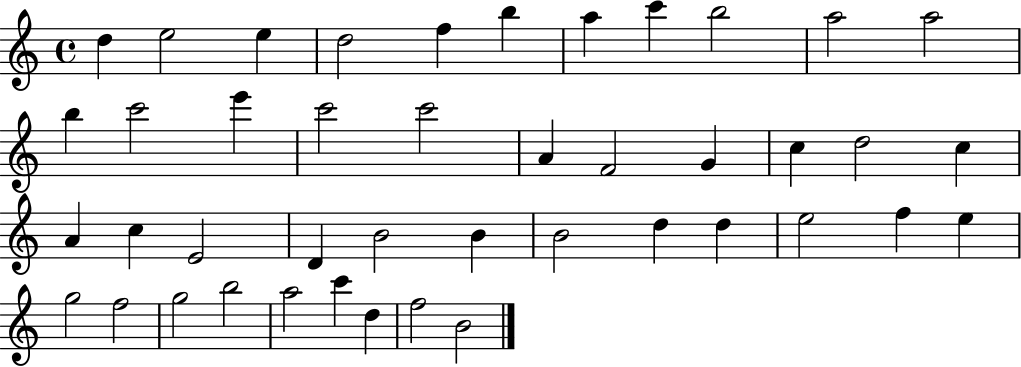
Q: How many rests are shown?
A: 0